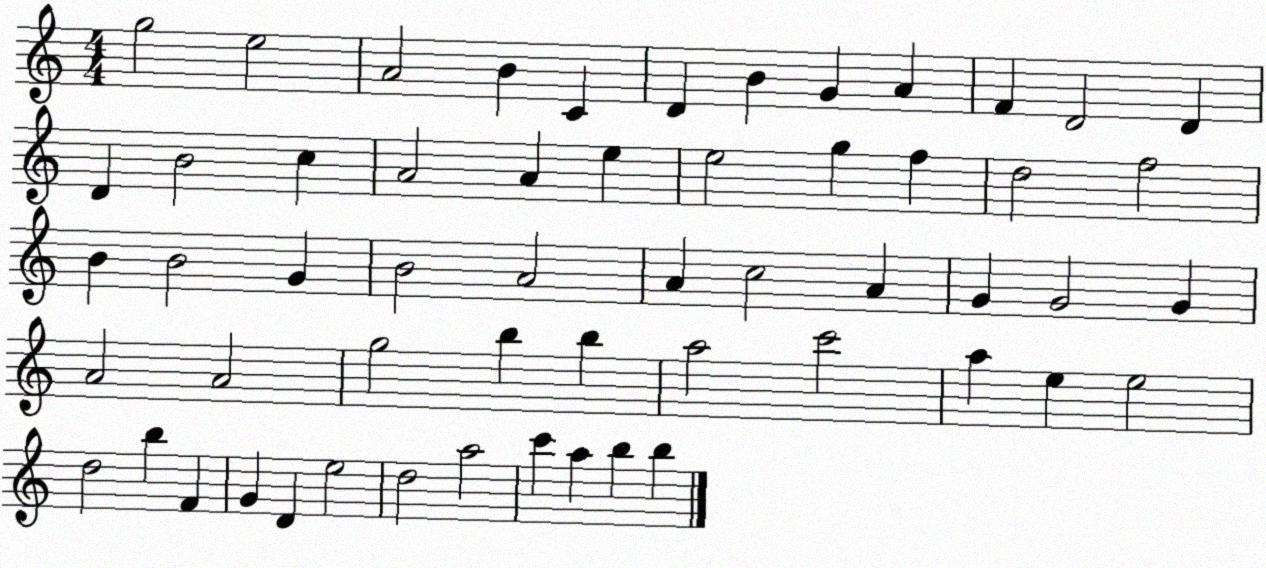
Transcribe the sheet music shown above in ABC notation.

X:1
T:
M:4/4
L:1/8
K:C
g4 e4 | A4 B2 C2 | D2 B2 G2 A2 | F2 D4 D2 |
D2 B4 c2 | A4 A2 e2 | e4 g2 f2 | d4 f4 |
B2 B4 G2 | B4 A4 | A2 c4 A2 | G2 G4 G2 |
A4 A4 | g4 b2 b2 | a4 c'4 | a2 e2 e4 |
d4 b2 F2 | G2 D2 e4 | d4 a4 | c'2 a2 b2 b2 |]